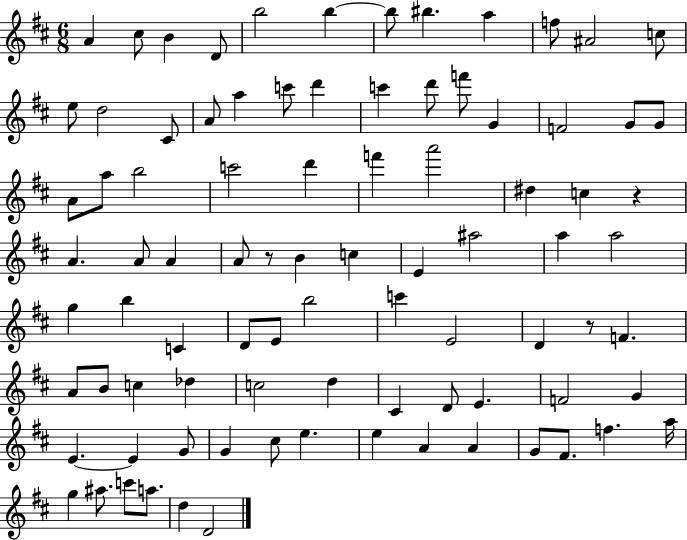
A4/q C#5/e B4/q D4/e B5/h B5/q B5/e B#5/q. A5/q F5/e A#4/h C5/e E5/e D5/h C#4/e A4/e A5/q C6/e D6/q C6/q D6/e F6/e G4/q F4/h G4/e G4/e A4/e A5/e B5/h C6/h D6/q F6/q A6/h D#5/q C5/q R/q A4/q. A4/e A4/q A4/e R/e B4/q C5/q E4/q A#5/h A5/q A5/h G5/q B5/q C4/q D4/e E4/e B5/h C6/q E4/h D4/q R/e F4/q. A4/e B4/e C5/q Db5/q C5/h D5/q C#4/q D4/e E4/q. F4/h G4/q E4/q. E4/q G4/e G4/q C#5/e E5/q. E5/q A4/q A4/q G4/e F#4/e. F5/q. A5/s G5/q A#5/e. C6/e A5/e. D5/q D4/h